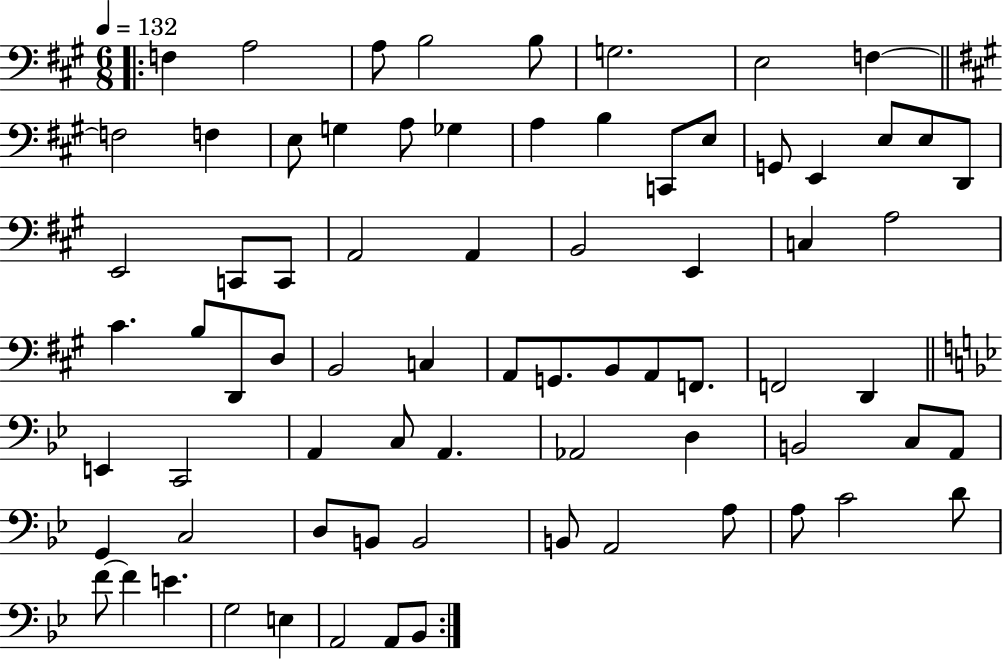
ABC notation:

X:1
T:
M:6/8
L:1/8
Q:1/4=132
K:A clef=bass
|: =F,2 A,4 | A, B,4 B, | =G,6 | E,4 =F,2- ||
K:A clef=bass
=F,4 =F,2 | E, =G,2 A, _G,2 | A,2 B,2 =C,, E, | =G,, E,,2 E, E, D,, |
E,,4 =C,, =C,, | A,,4 A,,2 | B,,4 E,,2 | =C,2 A,4 |
C3 B, D,, D, | B,,4 =C,2 | A,, =G,,3/2 B,, A,, =F,,3/2 | =F,,4 D,,2 ||
K:Bb clef=bass
=E,,2 C,,4 | A,,2 C, A,,3 | _A,,4 D,2 | =B,,4 C, A,, |
G,,2 C,4 | D, =B,, =B,,4 | =B,, A,,4 A, | A, C4 D |
F- F2 =E3 | G,4 =E,2 | A,,4 A,, B,, :|